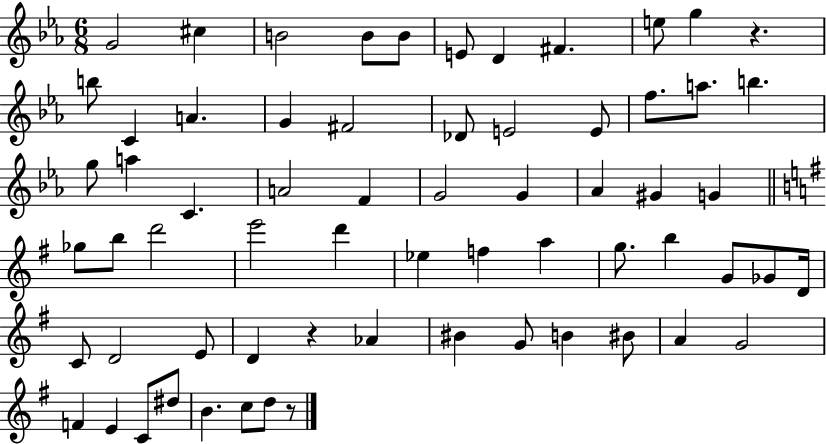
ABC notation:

X:1
T:
M:6/8
L:1/8
K:Eb
G4 ^c2 | =B4 =B =B | =E D2 ^F3 | =e g2 z3 |
=b C2 =A3 | G2 ^F4 | _D =E4 =E | f3/2 =a3/2 =b3 |
g =a2 C3 | =A4 F2 | G4 G2 | A2 ^G2 =G2 ||
K:G
_g b d'4 | e'4 d'2 | _e2 =f2 a2 | g3/2 b2 G _G D/2 |
C D4 E | D2 z2 _A2 | ^B2 G =B2 ^B | A2 G4 |
=F2 E2 C ^d | B3 c d z |]